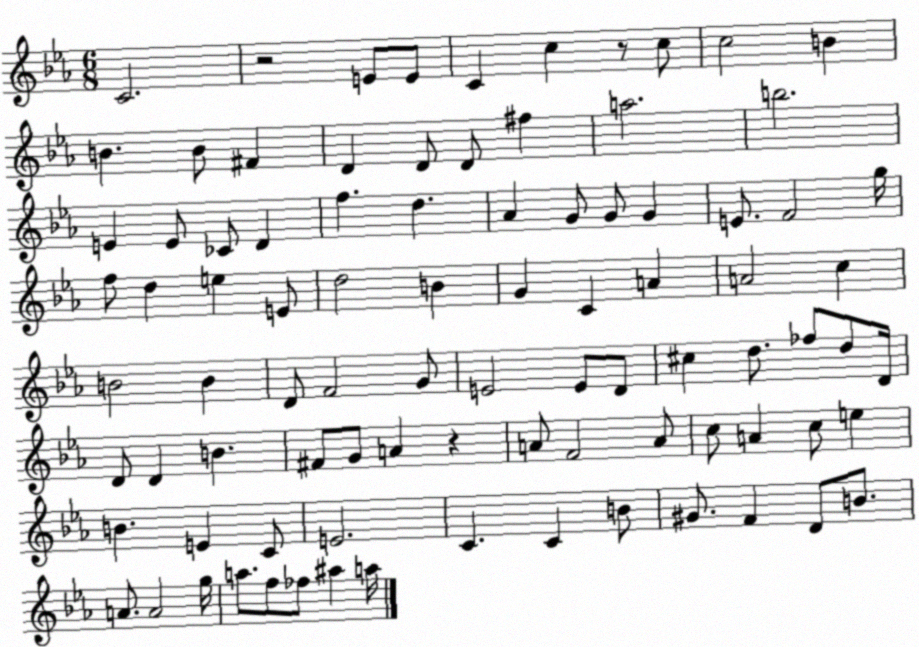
X:1
T:
M:6/8
L:1/8
K:Eb
C6 | z4 =E =E | C2 c2 z c | c4 =B2 |
=B3 =B ^F2 | D2 D D ^f2 | =a6 | =b6 |
=E2 =E _C D2 | f3 d3 | A2 G G G2 | =E3/2 F4 g/2 |
f d2 =e2 =E | d4 =B2 | G2 C2 =A2 | =A4 c2 |
=B4 =B2 | D F4 G | =E4 =E D | ^c2 d3/2 _f d D/2 |
D D2 =B3 | ^F G =A2 z2 | =A F4 =A | c =A2 c =e2 |
=B3 =E2 C | =E6 | C3 C2 =B | ^G3/2 F2 D =B3/2 |
=A3/2 =A4 g/2 | =a3/2 f _f ^a2 =a/2 |]